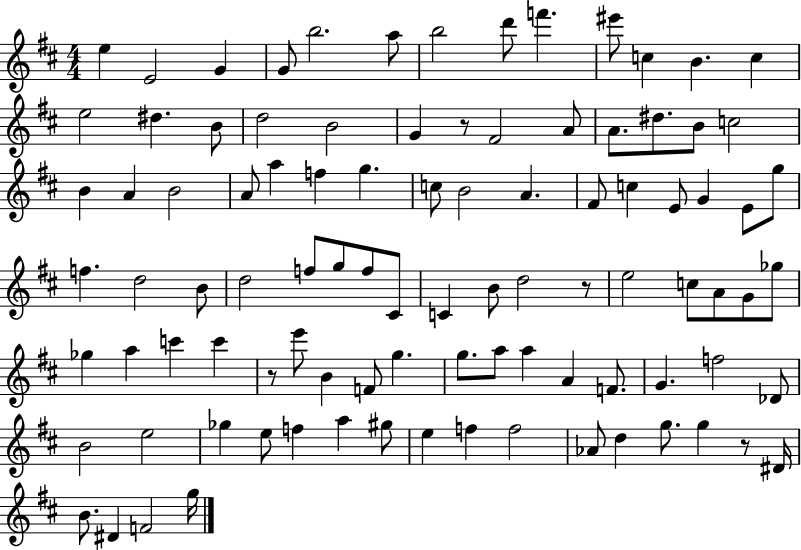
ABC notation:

X:1
T:
M:4/4
L:1/8
K:D
e2 E4 G2 | G b6 a | b4 d' =f'3 | ^e' =c2 B3 =c2 |
e4 ^d3 B | d4 B4 | G2 z F4 A | A3/2 ^d3/2 B =c4 |
B2 A2 B4 | A a2 =f2 g3 | =c B4 A3 | F =c2 E G2 E g |
=f3 d4 B | d4 =f g =f C | =C2 B d4 z | e4 =c A G _g |
_g2 a2 =c'2 =c'2 | z e' B2 =F g3 | g3/2 a a2 A2 =F3/2 | G3 =f4 _D |
B4 e4 | _g2 e =f2 a2 ^g | e2 =f2 =f4 | _A d2 g3/2 g2 z ^D/2 |
B3/2 ^D2 =F4 g/2 |]